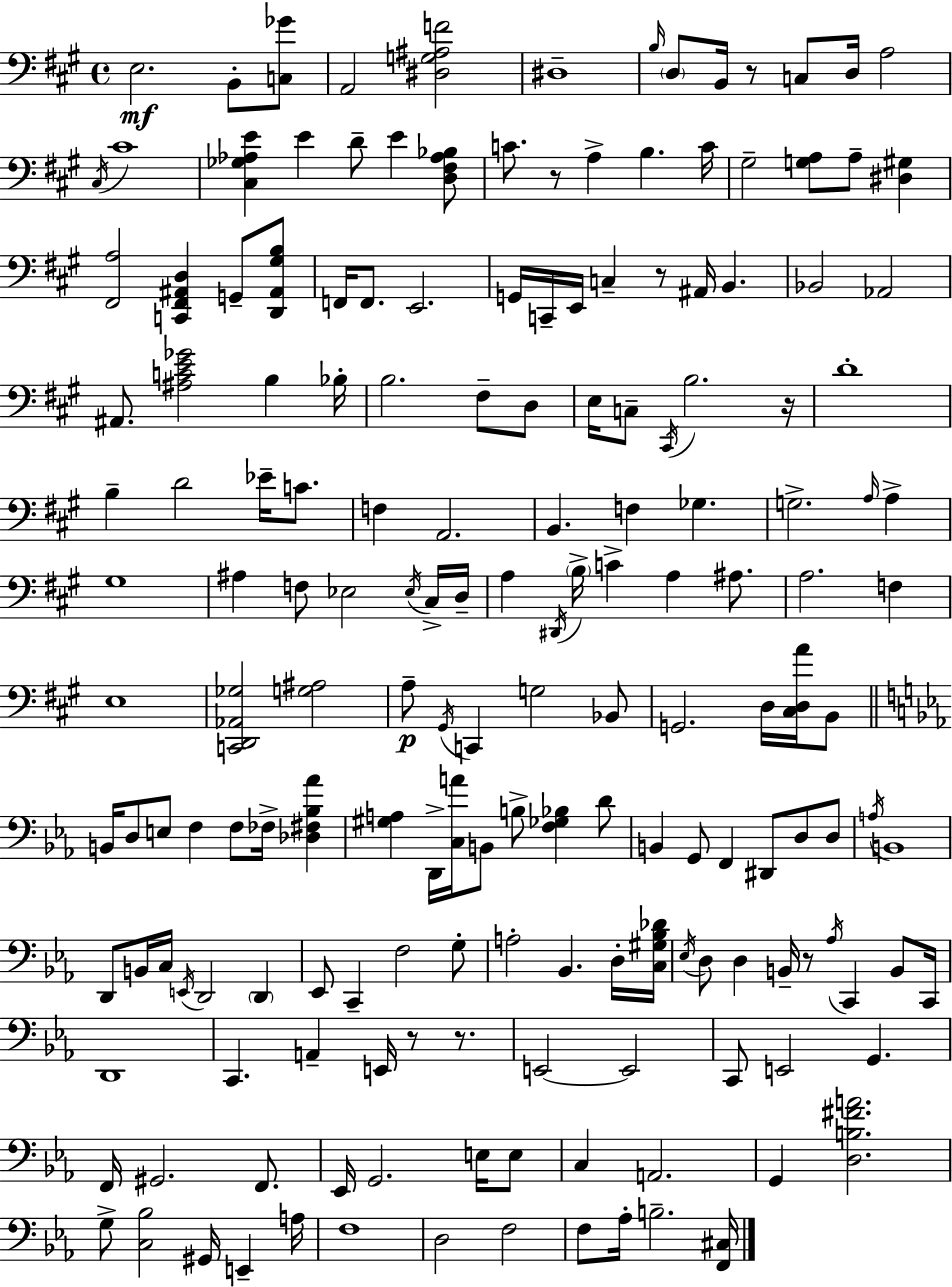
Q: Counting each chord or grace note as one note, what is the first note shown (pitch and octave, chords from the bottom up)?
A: E3